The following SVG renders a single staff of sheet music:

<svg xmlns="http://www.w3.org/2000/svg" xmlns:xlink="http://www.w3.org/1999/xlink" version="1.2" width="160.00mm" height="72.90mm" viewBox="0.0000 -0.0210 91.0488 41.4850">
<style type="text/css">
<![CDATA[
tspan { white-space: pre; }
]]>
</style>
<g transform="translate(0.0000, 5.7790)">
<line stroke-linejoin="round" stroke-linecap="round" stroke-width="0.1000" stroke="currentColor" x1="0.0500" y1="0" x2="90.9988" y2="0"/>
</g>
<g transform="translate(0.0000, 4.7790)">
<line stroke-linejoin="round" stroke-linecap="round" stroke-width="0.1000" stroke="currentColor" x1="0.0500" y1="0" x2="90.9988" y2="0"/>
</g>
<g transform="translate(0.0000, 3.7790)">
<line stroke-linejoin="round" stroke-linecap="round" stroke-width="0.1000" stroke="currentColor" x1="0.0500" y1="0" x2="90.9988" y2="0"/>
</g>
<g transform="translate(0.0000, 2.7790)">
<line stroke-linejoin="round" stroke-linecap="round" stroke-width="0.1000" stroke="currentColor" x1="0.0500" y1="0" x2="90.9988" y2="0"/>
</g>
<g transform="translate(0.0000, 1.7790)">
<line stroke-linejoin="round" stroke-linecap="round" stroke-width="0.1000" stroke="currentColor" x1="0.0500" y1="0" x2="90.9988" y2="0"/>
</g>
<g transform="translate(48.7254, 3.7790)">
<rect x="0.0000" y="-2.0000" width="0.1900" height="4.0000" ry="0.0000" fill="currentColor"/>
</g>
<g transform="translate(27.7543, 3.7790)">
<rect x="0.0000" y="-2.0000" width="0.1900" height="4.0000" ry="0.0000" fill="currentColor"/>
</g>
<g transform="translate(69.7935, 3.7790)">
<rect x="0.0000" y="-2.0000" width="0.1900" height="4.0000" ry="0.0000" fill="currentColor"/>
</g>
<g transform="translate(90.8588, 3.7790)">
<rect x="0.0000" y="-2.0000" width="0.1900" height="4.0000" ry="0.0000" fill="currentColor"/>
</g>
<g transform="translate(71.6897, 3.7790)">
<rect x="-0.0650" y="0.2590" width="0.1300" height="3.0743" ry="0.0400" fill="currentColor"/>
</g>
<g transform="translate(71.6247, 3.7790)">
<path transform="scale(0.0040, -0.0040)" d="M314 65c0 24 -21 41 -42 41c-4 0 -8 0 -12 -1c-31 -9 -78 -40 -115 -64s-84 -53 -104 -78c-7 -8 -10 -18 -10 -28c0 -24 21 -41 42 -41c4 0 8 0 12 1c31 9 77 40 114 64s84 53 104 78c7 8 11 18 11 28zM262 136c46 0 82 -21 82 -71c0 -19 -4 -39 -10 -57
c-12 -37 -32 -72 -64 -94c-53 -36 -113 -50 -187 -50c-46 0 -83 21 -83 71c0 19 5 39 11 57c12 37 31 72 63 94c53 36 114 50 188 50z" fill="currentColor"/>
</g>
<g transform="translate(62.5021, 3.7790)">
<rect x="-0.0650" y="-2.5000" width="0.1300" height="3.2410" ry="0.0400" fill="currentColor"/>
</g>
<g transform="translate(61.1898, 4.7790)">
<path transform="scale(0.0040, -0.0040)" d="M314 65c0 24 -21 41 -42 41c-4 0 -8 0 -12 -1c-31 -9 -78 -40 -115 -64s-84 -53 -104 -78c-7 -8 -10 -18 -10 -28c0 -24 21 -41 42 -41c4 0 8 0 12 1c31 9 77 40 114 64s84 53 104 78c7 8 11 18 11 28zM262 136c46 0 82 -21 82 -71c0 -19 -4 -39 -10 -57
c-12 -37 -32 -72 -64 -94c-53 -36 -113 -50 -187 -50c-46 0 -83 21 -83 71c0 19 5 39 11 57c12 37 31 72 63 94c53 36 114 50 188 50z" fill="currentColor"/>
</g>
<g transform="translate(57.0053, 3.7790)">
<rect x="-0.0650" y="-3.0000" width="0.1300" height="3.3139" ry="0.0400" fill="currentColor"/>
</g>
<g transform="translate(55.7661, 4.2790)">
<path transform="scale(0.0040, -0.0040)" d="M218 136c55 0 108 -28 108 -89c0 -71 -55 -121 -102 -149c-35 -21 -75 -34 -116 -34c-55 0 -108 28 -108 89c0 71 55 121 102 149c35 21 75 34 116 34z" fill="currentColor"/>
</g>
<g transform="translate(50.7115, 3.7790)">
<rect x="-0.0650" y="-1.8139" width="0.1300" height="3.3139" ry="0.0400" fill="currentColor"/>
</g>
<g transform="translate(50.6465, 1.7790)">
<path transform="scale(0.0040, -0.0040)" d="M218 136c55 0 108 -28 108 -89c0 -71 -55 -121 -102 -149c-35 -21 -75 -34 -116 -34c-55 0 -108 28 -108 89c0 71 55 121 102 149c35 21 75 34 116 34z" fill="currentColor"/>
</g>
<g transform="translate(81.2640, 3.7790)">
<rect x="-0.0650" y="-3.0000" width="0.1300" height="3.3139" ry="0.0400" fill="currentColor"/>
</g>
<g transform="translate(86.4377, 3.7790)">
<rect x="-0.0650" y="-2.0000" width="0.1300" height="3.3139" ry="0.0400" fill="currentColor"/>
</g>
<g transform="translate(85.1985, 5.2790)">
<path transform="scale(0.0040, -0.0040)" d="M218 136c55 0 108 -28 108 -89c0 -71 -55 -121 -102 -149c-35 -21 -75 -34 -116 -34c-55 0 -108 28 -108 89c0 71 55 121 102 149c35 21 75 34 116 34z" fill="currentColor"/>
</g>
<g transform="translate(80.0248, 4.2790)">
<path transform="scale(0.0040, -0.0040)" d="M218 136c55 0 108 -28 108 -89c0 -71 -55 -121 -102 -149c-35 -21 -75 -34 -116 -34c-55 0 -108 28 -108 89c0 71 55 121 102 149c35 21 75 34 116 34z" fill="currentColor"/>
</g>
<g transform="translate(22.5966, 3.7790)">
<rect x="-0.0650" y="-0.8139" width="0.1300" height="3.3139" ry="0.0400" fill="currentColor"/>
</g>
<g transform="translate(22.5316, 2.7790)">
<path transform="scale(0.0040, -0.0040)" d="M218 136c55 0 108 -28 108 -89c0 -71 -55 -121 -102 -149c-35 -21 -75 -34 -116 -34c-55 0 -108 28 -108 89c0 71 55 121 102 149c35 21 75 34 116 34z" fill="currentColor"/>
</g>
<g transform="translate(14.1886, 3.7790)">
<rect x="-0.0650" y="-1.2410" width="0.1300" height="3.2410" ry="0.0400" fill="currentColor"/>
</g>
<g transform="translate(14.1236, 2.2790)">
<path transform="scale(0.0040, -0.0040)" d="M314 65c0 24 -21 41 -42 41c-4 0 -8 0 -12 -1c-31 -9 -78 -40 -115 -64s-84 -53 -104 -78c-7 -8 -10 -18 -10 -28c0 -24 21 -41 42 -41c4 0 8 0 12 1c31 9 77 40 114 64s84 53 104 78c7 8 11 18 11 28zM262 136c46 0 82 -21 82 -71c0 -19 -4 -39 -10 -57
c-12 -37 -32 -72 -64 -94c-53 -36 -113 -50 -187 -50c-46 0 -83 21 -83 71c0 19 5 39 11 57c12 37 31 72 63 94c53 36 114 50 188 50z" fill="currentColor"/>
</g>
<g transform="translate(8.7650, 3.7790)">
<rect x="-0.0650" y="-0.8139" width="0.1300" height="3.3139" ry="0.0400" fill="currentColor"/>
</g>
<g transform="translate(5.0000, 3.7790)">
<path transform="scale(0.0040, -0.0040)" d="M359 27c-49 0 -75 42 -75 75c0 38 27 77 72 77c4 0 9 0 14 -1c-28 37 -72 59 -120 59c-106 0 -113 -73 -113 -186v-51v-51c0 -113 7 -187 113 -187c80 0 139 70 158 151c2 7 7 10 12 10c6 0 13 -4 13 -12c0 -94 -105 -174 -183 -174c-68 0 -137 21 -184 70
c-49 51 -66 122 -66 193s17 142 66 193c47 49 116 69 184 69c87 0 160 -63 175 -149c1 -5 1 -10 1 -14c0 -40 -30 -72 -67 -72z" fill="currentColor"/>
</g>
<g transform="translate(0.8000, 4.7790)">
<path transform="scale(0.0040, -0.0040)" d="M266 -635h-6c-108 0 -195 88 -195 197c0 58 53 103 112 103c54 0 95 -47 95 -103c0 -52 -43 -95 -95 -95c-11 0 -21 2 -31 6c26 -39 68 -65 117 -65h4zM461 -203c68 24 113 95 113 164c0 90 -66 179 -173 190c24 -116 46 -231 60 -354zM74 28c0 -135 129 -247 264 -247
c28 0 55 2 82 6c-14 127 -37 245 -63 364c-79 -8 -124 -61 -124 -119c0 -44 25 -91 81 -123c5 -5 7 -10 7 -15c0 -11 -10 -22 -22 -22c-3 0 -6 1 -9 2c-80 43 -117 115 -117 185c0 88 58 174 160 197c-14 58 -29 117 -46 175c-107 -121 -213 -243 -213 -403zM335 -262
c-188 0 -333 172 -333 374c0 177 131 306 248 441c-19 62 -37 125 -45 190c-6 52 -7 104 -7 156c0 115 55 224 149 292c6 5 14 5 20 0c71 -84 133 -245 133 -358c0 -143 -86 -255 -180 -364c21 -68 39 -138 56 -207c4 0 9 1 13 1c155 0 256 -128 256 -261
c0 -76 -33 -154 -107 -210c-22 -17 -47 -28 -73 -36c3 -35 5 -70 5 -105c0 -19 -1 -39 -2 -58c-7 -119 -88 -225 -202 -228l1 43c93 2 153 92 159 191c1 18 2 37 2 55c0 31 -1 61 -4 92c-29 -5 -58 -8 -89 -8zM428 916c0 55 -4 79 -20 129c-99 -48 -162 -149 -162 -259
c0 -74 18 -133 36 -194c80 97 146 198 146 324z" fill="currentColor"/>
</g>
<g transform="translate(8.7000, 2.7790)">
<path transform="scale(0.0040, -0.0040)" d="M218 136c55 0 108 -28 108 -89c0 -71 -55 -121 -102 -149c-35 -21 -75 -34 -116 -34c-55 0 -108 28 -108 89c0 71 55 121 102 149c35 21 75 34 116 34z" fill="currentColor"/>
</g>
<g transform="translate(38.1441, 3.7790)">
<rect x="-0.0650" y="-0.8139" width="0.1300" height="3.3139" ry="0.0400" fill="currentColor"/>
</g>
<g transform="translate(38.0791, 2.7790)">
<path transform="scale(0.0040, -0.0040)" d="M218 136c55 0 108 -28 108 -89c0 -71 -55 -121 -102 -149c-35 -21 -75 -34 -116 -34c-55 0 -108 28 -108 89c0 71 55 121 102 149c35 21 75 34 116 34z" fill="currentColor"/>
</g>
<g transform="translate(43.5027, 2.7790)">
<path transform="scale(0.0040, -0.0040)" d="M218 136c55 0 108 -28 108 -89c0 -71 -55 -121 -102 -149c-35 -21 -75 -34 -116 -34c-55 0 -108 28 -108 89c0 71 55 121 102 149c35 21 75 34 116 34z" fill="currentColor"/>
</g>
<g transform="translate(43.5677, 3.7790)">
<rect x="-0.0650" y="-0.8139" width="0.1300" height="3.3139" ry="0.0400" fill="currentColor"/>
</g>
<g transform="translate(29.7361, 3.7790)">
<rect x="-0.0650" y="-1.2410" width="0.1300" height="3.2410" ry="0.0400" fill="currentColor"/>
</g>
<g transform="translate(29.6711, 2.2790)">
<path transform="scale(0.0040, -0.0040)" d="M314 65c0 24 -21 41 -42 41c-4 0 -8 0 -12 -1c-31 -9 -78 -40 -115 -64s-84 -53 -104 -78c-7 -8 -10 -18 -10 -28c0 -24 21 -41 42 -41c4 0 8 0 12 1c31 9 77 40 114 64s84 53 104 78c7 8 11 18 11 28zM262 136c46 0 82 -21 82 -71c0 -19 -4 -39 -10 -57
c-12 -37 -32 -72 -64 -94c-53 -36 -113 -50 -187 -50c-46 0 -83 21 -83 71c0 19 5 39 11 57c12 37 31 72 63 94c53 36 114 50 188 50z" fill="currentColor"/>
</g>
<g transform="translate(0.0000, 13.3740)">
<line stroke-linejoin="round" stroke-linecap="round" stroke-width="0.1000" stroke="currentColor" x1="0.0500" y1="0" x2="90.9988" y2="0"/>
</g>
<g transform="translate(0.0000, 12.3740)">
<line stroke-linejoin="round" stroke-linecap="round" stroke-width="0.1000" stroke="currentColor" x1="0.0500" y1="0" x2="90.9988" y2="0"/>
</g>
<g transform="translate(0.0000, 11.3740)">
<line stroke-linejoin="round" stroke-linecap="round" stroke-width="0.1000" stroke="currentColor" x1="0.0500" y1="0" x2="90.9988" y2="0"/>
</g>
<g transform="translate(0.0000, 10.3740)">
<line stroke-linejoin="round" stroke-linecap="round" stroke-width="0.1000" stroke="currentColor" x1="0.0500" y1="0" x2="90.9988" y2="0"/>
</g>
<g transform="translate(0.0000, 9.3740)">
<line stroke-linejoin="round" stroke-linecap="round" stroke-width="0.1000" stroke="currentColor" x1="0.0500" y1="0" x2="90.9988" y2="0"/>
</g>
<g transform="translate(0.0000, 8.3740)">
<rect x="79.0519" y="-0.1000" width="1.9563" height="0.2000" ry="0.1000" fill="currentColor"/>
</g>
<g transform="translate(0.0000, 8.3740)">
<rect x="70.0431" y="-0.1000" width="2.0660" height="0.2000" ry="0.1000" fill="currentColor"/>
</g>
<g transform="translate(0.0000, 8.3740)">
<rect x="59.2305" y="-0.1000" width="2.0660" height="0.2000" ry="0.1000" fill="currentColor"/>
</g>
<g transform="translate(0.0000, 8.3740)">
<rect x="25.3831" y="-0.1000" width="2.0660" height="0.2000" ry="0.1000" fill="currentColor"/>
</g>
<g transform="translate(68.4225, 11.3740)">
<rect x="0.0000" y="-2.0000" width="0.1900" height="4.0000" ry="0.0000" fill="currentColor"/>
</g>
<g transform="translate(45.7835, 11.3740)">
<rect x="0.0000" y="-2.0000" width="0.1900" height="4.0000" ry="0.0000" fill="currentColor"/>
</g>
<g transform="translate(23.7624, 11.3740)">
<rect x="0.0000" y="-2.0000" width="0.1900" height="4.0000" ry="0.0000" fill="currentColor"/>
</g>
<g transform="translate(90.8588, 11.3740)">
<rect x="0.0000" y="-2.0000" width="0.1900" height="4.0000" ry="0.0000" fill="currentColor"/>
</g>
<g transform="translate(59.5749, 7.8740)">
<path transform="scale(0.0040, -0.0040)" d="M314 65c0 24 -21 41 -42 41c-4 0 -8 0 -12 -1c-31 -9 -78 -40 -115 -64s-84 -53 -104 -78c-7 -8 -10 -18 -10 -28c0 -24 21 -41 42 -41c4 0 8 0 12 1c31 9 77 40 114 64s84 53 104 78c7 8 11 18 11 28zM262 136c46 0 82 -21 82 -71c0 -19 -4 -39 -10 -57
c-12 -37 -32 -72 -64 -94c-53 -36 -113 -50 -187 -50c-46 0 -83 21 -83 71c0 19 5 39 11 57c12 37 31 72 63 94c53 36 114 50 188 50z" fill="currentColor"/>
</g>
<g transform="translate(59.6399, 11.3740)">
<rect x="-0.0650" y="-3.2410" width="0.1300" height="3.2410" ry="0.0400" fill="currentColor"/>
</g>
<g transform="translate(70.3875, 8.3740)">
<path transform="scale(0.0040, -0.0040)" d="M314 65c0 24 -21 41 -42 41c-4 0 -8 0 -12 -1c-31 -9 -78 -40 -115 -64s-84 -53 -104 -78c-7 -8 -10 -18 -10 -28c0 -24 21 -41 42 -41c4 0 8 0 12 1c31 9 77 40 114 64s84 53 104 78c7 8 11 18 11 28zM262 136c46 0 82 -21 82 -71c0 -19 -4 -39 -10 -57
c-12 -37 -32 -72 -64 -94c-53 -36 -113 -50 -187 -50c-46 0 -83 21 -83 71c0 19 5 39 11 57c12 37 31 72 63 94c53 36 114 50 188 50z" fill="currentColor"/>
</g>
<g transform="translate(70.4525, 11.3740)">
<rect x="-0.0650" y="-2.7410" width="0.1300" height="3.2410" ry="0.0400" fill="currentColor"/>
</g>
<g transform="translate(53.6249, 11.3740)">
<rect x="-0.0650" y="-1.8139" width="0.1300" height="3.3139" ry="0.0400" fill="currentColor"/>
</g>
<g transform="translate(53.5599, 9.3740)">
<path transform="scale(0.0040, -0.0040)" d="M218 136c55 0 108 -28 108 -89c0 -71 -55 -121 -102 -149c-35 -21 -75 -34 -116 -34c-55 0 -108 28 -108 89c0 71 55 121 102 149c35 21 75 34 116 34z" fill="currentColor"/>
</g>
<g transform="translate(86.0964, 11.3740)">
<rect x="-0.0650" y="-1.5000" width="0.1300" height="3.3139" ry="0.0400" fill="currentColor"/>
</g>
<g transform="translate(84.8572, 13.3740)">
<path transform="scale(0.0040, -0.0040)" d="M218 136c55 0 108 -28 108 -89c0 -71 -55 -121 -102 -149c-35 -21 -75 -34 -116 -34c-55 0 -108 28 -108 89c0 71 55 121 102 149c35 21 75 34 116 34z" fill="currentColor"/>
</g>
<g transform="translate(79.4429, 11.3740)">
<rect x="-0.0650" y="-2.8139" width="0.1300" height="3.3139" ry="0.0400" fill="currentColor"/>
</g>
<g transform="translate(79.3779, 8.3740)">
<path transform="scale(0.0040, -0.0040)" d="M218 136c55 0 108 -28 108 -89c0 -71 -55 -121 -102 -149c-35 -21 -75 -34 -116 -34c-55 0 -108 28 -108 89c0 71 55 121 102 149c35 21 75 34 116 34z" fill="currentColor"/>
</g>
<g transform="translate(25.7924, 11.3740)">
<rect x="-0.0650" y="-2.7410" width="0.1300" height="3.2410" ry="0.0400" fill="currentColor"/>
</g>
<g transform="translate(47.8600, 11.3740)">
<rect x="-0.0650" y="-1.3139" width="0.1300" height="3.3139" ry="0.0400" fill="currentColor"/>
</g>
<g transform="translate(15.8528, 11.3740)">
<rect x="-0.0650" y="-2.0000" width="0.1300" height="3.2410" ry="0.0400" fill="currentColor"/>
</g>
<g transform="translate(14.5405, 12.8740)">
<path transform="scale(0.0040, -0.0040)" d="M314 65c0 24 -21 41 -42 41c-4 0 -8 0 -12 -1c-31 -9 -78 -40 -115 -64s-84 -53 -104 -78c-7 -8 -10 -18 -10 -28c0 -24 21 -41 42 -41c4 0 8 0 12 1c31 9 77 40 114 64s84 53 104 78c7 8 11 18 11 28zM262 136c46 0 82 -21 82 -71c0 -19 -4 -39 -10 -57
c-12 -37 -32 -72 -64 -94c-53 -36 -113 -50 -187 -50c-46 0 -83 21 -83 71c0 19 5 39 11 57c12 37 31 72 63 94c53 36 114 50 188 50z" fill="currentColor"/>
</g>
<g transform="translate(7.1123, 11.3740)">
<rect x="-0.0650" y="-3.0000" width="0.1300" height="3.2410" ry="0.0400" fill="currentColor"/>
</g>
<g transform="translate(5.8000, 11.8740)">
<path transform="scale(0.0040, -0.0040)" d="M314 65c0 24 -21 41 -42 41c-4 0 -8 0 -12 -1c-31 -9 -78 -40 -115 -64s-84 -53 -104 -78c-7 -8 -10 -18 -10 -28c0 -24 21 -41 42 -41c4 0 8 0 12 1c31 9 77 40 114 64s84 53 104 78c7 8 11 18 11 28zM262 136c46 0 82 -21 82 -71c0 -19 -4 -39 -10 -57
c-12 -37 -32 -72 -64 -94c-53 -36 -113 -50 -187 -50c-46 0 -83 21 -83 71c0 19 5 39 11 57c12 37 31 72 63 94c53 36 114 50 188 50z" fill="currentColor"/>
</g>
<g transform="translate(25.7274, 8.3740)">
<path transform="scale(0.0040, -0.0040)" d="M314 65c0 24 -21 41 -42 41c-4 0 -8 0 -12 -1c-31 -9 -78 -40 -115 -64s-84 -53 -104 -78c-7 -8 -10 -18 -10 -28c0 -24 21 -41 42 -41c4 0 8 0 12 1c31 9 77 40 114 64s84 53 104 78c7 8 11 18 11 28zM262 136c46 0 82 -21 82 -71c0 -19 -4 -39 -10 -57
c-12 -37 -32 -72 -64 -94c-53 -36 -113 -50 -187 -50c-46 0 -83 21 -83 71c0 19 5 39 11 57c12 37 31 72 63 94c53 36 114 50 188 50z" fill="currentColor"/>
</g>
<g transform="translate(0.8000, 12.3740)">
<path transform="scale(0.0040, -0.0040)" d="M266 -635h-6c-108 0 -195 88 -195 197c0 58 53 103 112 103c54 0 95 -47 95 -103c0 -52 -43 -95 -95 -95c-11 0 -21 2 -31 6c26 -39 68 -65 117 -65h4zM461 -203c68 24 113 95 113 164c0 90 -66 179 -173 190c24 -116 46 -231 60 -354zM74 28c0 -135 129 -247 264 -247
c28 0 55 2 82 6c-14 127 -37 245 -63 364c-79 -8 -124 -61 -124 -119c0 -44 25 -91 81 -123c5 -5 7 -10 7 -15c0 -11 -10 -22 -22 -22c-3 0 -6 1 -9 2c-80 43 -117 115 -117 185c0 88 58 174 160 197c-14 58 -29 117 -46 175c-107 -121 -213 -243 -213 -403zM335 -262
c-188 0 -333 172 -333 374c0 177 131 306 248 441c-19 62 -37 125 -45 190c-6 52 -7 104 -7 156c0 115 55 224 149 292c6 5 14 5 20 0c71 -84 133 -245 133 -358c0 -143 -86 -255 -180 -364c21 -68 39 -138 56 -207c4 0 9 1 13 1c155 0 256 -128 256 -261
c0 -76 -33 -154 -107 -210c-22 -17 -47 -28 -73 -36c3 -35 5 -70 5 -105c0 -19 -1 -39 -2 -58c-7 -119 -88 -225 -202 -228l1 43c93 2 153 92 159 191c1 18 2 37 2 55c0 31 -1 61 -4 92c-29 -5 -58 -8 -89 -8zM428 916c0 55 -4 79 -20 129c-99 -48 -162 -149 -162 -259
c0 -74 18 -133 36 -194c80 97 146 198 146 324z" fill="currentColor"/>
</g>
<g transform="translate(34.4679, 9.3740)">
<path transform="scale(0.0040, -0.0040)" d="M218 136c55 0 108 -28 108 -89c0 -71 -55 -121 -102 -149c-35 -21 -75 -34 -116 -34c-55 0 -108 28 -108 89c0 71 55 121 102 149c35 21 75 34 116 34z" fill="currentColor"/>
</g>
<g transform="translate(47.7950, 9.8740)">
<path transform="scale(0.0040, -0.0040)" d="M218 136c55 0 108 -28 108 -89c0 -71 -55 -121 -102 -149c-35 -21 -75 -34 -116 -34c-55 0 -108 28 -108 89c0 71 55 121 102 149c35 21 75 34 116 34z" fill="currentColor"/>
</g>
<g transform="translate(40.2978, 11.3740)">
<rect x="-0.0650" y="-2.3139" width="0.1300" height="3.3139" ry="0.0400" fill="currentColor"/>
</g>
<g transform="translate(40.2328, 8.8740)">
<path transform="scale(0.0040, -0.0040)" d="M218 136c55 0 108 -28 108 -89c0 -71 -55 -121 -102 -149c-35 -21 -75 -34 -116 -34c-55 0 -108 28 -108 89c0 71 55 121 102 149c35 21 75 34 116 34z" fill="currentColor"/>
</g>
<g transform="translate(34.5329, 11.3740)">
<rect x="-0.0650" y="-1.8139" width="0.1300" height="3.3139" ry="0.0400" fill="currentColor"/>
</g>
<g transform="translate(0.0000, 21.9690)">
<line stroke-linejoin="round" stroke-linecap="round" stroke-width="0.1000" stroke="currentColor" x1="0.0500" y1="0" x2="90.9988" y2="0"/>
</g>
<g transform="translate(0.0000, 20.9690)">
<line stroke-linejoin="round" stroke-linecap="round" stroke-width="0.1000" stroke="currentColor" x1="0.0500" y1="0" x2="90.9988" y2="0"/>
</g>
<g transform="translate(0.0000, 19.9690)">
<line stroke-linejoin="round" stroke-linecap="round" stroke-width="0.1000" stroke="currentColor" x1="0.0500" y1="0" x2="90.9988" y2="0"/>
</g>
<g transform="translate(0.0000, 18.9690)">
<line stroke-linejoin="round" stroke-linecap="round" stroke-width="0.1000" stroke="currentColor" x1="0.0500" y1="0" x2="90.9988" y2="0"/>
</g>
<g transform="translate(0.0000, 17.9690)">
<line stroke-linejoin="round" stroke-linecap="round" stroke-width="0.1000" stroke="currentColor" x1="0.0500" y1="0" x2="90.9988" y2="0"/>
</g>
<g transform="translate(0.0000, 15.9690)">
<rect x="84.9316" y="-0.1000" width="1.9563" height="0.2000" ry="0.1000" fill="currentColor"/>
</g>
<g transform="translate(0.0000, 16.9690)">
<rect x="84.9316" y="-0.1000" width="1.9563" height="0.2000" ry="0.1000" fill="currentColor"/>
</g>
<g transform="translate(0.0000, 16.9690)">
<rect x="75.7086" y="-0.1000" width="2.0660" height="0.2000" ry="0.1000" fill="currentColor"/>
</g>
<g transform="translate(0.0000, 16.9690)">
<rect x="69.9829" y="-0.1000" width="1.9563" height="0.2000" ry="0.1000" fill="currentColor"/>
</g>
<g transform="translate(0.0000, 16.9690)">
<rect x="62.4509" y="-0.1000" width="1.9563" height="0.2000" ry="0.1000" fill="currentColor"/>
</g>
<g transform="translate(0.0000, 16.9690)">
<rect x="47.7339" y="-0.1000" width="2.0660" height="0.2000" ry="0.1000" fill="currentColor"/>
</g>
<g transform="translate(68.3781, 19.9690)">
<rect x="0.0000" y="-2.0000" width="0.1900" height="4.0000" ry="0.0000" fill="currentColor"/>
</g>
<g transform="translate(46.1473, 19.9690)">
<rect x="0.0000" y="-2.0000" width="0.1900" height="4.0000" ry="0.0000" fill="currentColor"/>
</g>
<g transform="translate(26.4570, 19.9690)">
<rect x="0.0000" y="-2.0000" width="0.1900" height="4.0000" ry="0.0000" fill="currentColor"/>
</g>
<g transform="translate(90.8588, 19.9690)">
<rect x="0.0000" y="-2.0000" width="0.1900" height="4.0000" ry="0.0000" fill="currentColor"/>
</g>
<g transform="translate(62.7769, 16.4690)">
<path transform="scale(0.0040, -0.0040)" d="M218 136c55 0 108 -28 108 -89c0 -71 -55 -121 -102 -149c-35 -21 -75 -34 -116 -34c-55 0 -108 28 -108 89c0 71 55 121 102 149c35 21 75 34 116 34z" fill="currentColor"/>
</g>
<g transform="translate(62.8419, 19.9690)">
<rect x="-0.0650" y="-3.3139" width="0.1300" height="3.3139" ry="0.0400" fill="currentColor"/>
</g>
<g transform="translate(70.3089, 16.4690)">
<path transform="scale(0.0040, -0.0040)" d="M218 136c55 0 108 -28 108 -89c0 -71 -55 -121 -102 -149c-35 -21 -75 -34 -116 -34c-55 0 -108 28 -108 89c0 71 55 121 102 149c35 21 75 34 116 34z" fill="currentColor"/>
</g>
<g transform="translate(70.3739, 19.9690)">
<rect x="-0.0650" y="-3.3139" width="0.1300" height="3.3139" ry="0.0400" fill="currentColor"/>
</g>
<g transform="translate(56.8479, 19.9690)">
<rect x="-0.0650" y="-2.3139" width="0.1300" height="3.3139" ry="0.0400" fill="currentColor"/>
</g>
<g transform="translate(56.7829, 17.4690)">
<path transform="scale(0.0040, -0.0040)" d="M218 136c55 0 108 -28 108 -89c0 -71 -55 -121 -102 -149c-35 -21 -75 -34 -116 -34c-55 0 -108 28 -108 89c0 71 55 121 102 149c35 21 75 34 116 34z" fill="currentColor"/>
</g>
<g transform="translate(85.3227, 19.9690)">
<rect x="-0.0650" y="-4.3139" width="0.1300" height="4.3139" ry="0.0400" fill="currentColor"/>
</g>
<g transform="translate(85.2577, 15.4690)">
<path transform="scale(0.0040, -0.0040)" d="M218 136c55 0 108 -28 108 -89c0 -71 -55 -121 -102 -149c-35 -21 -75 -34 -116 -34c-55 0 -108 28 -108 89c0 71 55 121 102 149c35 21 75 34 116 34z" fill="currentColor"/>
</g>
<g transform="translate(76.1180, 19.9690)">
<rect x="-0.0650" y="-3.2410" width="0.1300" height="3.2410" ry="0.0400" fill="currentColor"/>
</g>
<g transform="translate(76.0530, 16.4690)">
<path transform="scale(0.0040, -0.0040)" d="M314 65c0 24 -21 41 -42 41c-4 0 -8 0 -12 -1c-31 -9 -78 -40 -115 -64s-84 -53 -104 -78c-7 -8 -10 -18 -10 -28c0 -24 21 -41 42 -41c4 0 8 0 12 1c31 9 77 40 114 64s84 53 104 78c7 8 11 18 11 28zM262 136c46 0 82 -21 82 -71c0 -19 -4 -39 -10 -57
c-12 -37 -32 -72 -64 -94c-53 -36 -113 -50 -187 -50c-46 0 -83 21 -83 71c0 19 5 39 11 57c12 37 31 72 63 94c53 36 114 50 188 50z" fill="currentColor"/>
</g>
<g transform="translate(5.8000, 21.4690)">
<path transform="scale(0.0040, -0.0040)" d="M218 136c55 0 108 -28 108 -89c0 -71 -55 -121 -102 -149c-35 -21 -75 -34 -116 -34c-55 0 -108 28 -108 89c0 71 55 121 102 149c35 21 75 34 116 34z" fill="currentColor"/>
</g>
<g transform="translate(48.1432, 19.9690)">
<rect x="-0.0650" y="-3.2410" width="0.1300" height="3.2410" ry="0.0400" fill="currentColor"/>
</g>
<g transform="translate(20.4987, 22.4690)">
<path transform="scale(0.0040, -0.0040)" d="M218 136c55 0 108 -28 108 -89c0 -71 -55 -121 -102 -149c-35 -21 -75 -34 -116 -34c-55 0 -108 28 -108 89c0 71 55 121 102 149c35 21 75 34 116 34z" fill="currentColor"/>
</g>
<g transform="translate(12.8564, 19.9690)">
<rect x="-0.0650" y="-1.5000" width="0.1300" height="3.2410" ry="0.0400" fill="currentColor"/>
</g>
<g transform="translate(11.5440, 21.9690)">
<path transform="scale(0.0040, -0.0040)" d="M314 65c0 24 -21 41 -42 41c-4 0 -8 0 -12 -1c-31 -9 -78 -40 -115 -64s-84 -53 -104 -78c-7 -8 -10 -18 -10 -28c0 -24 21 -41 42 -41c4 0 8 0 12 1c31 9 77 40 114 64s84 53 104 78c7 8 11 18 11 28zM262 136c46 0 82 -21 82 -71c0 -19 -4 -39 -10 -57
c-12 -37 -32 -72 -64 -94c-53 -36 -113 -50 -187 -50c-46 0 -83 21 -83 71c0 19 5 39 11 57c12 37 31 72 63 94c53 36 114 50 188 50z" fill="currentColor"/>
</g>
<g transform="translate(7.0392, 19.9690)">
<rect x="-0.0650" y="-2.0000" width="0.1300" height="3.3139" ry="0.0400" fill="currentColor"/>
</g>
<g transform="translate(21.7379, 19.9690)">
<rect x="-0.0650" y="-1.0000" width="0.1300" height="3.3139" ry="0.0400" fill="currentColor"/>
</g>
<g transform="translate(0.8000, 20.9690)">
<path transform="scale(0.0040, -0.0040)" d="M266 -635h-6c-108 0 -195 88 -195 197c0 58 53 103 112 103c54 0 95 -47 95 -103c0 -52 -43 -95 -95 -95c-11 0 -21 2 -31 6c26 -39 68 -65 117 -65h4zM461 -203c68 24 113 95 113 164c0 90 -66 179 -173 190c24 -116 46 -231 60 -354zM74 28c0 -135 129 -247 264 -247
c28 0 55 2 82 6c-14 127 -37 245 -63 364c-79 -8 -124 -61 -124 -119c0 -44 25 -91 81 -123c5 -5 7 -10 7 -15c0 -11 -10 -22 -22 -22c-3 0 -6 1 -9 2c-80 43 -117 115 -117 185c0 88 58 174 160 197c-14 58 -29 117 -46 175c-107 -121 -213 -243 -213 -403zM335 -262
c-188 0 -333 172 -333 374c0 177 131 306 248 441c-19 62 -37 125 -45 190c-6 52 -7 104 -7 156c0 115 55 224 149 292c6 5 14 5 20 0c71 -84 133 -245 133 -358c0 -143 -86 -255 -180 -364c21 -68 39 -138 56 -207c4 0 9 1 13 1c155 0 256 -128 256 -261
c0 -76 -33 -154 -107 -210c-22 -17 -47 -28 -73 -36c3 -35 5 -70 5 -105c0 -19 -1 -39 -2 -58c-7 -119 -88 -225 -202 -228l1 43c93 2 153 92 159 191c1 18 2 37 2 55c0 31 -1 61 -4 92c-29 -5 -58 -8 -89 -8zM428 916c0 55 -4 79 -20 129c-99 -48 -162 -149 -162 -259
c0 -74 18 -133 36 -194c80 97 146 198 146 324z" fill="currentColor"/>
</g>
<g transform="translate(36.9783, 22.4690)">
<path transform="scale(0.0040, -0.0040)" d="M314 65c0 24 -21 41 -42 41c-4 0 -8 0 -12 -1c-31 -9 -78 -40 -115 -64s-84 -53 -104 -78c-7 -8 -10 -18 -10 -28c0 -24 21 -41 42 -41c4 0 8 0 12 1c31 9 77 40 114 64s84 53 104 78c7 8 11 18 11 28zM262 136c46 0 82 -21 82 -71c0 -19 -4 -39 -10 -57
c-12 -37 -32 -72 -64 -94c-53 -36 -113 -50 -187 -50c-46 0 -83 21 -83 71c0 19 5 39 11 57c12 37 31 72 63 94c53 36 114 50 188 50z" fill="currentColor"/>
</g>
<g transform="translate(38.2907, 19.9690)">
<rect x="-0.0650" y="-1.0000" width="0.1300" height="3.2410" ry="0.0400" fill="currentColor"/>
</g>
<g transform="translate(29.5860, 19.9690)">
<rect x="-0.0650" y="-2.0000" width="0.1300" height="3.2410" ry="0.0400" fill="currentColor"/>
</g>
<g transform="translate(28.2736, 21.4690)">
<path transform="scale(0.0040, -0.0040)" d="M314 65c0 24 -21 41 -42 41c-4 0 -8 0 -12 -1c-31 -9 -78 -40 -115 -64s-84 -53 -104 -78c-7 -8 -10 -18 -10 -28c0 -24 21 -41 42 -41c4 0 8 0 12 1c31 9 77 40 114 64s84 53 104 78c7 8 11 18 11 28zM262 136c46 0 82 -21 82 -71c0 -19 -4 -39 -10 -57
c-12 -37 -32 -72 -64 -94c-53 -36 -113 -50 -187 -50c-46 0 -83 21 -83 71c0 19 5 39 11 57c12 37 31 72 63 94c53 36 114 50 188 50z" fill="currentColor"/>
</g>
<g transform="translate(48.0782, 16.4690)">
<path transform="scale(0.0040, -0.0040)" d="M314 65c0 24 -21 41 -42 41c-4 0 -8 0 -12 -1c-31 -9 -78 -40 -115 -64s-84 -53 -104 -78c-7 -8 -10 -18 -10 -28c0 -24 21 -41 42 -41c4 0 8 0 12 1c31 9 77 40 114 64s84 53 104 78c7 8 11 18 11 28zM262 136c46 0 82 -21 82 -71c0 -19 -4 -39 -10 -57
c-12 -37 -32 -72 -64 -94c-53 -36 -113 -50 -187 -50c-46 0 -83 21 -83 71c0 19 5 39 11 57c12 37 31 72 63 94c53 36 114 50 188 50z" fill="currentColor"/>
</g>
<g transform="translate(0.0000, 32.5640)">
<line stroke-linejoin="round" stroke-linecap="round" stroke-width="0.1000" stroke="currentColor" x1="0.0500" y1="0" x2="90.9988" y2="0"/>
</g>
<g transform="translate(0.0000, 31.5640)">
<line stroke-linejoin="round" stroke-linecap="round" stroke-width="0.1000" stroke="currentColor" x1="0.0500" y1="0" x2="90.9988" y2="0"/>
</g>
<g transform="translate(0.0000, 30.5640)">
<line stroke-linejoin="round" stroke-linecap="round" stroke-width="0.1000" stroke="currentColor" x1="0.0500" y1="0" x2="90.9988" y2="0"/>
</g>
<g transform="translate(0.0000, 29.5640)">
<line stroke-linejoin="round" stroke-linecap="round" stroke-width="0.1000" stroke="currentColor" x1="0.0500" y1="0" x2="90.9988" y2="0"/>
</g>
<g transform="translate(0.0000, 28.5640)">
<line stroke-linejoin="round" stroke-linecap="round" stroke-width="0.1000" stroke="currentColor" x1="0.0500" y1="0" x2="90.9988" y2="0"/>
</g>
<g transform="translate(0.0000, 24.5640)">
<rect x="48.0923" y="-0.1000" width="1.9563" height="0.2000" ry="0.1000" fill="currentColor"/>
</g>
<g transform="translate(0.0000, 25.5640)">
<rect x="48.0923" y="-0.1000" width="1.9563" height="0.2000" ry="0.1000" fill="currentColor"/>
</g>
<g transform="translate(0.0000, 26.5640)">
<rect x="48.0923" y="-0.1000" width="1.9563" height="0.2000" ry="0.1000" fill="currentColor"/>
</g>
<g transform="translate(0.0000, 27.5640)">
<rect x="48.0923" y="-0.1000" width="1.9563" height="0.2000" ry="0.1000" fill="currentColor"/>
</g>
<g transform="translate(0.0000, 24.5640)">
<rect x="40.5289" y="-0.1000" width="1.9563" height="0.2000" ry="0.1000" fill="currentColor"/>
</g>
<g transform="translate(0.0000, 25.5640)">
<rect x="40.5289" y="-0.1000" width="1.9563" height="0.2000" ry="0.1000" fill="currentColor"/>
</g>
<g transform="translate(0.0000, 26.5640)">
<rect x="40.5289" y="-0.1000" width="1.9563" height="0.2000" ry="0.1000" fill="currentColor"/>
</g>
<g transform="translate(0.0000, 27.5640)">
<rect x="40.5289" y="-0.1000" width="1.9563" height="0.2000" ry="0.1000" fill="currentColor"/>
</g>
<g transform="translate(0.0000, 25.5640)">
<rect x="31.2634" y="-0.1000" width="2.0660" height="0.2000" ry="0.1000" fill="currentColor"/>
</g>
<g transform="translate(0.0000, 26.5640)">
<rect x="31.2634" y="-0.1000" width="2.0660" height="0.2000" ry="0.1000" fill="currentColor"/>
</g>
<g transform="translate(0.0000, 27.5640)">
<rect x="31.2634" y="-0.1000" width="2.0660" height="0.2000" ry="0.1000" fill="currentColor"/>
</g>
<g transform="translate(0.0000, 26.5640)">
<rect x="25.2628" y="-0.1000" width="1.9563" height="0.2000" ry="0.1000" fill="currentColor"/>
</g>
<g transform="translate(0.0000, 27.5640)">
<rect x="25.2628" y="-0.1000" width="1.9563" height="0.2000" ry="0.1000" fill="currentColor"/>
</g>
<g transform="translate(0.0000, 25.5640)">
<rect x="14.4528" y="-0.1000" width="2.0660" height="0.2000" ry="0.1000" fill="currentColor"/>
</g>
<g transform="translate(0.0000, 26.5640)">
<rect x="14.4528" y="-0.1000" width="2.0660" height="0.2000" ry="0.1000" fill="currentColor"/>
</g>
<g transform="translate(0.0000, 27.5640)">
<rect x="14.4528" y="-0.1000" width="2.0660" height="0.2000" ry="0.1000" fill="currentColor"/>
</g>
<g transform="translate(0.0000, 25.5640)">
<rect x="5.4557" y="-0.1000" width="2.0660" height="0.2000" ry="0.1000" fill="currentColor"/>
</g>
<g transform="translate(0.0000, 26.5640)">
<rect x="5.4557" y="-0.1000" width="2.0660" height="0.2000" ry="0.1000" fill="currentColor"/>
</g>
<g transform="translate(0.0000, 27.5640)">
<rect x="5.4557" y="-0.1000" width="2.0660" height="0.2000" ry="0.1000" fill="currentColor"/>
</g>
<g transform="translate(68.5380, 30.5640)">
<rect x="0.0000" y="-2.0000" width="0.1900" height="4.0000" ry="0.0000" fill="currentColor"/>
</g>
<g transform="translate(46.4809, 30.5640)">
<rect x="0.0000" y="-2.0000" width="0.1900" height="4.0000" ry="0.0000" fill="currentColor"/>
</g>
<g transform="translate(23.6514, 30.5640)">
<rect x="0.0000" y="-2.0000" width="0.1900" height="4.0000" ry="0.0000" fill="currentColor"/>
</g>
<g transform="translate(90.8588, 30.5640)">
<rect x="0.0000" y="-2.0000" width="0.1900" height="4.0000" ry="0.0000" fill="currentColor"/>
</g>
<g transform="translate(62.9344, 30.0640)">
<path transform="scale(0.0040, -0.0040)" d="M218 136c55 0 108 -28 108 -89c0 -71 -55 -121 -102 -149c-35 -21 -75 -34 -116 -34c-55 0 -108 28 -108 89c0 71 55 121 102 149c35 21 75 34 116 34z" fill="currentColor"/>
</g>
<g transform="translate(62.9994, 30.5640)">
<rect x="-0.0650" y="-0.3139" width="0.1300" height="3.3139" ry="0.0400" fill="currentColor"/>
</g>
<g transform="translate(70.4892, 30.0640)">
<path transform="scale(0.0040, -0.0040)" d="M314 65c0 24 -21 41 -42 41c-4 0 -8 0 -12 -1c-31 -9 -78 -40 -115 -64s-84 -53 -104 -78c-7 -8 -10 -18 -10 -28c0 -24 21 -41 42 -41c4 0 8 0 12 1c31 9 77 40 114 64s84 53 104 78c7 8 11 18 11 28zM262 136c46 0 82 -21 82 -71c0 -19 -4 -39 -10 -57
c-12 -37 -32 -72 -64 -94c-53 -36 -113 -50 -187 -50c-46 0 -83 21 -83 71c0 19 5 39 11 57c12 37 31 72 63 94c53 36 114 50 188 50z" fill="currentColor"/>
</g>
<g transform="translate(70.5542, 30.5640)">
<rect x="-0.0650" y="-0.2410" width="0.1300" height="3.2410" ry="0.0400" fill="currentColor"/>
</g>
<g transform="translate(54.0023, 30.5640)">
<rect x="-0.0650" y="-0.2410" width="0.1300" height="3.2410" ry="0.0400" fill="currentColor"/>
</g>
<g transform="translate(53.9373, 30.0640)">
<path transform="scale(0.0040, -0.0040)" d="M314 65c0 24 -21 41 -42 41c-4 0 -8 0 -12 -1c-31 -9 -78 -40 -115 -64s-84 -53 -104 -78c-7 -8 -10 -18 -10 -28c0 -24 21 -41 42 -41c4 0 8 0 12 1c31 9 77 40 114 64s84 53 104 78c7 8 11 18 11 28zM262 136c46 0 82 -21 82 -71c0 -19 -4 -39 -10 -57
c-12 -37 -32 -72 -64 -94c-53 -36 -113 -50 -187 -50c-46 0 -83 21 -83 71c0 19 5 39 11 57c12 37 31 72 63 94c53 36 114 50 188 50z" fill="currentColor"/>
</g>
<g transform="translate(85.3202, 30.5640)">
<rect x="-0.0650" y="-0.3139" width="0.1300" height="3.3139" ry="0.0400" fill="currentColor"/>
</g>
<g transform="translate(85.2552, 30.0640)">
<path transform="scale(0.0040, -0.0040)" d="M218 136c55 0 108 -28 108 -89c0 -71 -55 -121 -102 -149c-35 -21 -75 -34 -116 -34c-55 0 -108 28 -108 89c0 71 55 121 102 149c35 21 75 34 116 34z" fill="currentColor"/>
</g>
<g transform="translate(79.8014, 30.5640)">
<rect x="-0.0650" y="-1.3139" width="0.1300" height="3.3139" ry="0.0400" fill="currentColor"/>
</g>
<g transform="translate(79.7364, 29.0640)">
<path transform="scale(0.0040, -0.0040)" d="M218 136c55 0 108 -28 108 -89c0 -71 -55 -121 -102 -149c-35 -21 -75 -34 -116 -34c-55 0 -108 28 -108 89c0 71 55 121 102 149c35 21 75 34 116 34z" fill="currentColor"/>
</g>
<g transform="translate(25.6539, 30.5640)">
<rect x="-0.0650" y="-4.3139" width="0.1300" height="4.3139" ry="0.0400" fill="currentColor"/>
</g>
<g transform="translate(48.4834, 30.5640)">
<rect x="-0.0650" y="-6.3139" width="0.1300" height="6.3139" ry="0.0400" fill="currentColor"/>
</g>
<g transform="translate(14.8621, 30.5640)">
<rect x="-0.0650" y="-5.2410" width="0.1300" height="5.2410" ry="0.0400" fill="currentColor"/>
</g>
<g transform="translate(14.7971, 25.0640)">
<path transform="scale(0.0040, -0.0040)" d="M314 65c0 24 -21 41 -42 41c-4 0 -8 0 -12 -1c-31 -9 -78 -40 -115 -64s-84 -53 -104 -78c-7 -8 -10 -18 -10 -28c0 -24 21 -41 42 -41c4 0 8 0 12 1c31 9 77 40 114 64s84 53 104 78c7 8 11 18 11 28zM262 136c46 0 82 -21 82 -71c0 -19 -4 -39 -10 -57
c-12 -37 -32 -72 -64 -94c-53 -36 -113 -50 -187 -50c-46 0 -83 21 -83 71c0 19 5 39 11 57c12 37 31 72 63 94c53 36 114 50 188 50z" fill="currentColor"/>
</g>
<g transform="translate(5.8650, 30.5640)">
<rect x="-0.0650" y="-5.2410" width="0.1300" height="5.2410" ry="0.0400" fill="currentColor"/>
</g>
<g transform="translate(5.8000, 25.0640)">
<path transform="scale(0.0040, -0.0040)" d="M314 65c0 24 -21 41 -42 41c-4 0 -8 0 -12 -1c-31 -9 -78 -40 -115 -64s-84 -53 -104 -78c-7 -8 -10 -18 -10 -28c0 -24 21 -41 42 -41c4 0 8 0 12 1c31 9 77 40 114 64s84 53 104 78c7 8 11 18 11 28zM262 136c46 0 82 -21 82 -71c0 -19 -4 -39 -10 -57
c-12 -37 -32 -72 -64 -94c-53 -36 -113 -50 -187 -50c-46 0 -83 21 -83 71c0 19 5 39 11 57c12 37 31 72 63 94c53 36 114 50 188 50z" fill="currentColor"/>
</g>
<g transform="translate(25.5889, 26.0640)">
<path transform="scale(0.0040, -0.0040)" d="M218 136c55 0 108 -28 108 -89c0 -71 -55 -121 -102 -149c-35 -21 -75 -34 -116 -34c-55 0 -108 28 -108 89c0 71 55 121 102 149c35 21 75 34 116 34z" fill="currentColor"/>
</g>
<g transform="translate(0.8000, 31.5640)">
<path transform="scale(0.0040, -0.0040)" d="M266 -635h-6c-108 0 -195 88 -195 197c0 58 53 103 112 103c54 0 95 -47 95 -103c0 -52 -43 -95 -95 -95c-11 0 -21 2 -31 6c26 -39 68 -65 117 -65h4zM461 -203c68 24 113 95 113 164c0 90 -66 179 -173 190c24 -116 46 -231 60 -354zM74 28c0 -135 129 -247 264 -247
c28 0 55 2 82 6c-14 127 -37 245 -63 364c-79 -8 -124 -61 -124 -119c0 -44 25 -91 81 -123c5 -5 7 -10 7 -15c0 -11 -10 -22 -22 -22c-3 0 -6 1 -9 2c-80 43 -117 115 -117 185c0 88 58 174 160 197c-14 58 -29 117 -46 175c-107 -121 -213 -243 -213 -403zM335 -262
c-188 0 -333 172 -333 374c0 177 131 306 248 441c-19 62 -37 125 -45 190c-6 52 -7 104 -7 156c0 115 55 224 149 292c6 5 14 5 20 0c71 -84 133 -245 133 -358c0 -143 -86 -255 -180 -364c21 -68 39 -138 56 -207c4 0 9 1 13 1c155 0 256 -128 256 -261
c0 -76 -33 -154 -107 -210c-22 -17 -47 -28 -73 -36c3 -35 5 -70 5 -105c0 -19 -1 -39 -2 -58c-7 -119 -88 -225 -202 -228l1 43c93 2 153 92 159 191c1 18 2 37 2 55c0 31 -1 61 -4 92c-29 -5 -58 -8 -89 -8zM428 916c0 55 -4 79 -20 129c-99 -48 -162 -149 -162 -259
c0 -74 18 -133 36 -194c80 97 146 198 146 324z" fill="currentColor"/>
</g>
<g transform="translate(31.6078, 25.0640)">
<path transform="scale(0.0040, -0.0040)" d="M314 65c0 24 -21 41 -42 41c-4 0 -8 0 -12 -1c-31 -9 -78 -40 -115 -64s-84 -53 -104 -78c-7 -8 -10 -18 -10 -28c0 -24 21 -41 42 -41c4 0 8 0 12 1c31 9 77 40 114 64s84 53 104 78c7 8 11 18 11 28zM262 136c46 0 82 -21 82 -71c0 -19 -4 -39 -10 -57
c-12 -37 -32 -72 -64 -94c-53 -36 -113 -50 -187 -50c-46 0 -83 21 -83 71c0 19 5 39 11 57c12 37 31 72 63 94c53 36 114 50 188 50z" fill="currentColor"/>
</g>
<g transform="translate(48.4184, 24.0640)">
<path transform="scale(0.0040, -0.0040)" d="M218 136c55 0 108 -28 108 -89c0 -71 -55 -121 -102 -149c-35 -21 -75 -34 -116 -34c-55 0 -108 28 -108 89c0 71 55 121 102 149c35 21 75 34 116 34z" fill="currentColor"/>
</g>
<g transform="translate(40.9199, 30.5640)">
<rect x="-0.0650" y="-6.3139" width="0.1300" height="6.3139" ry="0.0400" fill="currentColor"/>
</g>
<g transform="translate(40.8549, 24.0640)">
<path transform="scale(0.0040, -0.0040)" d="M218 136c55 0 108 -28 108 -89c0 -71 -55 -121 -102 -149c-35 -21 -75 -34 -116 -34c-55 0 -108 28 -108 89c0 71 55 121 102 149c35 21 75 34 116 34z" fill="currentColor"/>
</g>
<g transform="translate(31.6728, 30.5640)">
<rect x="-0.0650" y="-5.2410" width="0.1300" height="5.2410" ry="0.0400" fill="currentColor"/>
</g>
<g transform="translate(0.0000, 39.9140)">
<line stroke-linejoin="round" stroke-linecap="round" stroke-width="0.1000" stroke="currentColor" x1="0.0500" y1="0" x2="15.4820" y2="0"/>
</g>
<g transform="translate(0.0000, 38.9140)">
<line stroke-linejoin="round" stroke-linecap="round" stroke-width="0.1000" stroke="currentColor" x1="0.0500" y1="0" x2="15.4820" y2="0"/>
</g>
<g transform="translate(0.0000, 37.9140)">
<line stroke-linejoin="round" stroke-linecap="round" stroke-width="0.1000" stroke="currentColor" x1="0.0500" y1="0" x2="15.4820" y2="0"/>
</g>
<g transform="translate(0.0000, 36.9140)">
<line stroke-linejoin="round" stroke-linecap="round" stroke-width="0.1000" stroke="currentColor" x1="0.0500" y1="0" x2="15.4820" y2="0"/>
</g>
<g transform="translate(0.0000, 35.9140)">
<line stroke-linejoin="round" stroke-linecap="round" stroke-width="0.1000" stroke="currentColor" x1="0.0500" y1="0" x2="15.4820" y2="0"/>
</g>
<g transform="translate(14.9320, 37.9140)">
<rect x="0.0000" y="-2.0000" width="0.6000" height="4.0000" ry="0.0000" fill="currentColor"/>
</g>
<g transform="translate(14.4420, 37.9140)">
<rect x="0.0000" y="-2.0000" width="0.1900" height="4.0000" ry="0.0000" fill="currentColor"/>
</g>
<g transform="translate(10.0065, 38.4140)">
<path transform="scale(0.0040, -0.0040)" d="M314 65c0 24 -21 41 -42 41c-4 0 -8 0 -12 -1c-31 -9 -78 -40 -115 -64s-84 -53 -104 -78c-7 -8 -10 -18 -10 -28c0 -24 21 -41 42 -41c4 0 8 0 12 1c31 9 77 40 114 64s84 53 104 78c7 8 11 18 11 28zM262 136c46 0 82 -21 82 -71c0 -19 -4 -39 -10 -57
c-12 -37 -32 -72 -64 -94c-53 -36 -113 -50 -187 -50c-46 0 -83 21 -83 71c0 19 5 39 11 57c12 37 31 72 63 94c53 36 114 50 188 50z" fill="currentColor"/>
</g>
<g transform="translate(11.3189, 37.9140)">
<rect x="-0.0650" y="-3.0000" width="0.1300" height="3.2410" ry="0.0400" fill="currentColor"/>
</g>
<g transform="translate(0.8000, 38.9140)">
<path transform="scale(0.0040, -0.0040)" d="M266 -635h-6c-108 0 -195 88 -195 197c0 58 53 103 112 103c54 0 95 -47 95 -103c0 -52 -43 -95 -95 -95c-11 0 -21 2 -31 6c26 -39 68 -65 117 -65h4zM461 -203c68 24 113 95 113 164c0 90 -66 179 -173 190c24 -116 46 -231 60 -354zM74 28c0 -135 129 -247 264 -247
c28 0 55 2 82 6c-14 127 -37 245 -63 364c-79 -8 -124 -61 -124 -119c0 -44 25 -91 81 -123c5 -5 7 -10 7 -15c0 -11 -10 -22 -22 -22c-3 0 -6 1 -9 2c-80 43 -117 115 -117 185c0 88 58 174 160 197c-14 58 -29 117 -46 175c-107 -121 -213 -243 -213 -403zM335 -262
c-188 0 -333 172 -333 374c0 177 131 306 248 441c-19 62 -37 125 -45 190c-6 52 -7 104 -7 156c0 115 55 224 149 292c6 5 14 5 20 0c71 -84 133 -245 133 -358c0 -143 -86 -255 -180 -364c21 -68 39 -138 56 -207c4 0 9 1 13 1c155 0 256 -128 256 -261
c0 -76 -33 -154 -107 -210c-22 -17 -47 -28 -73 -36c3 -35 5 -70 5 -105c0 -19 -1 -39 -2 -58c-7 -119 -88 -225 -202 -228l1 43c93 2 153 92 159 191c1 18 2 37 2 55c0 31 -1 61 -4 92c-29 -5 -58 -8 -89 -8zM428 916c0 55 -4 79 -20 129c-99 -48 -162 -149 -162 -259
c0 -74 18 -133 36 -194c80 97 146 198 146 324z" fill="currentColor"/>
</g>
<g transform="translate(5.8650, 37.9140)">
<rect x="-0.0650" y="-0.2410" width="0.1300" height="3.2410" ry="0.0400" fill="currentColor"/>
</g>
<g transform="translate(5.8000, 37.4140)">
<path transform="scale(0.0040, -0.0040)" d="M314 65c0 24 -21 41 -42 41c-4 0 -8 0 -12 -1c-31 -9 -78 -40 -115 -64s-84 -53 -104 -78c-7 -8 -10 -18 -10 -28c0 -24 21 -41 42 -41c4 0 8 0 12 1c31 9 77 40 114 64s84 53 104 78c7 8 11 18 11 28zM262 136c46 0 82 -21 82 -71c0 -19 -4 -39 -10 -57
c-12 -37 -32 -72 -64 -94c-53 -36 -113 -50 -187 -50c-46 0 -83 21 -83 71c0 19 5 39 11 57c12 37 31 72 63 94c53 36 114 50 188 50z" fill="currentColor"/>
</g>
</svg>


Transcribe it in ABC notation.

X:1
T:
M:C
L:1/8
K:C
d2 e4 d2 | e4 d2 d2 | f2 A2 G4 | B4 A2 F2 |
A4 F4 | a4 f2 g2 | e2 f2 b4 | a4 a2 E2 |
F2 E4 D2 | F4 D4 | b4 g2 b2 | b2 b4 d'2 |
f'4 f'4 | d'2 f'4 a'2 | a'2 c4 c2 | c4 e2 c2 |
c4 A4 |]